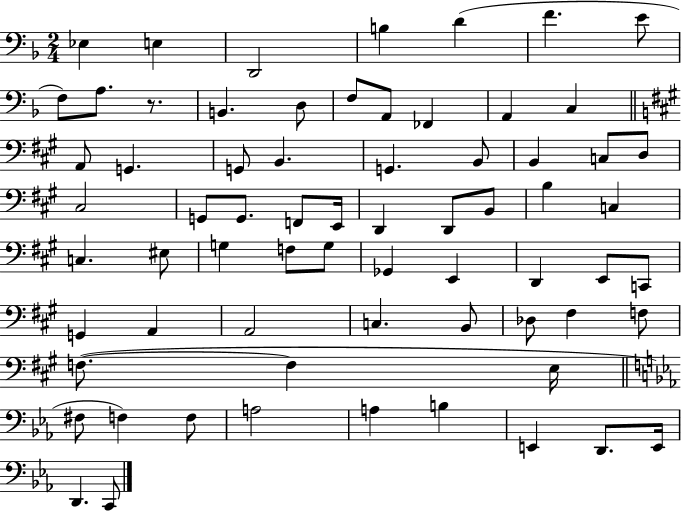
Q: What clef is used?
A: bass